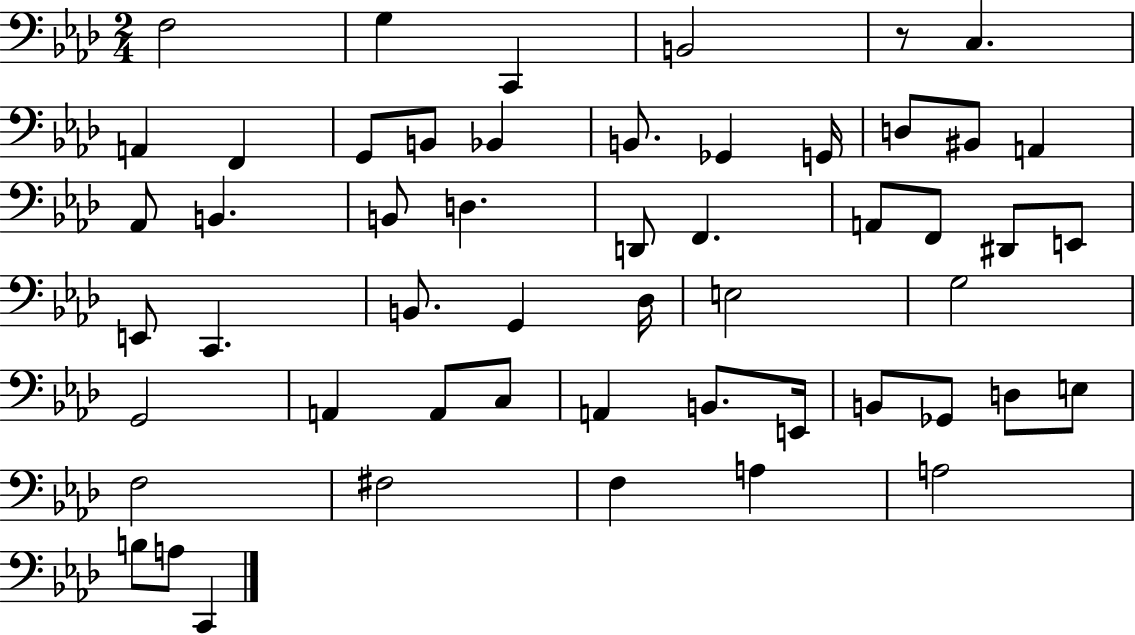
{
  \clef bass
  \numericTimeSignature
  \time 2/4
  \key aes \major
  f2 | g4 c,4 | b,2 | r8 c4. | \break a,4 f,4 | g,8 b,8 bes,4 | b,8. ges,4 g,16 | d8 bis,8 a,4 | \break aes,8 b,4. | b,8 d4. | d,8 f,4. | a,8 f,8 dis,8 e,8 | \break e,8 c,4. | b,8. g,4 des16 | e2 | g2 | \break g,2 | a,4 a,8 c8 | a,4 b,8. e,16 | b,8 ges,8 d8 e8 | \break f2 | fis2 | f4 a4 | a2 | \break b8 a8 c,4 | \bar "|."
}